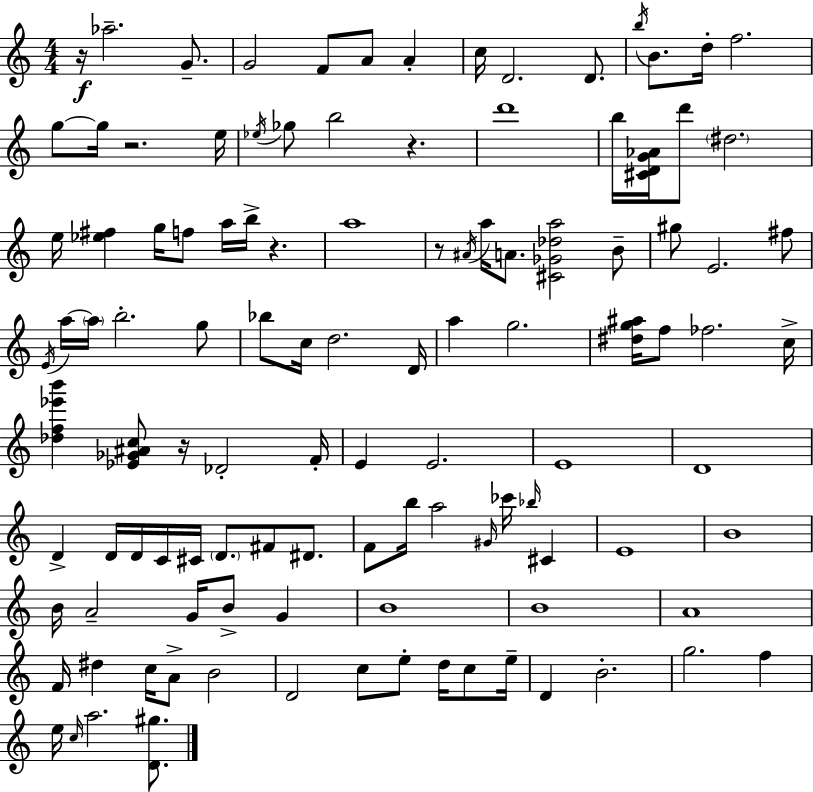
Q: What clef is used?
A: treble